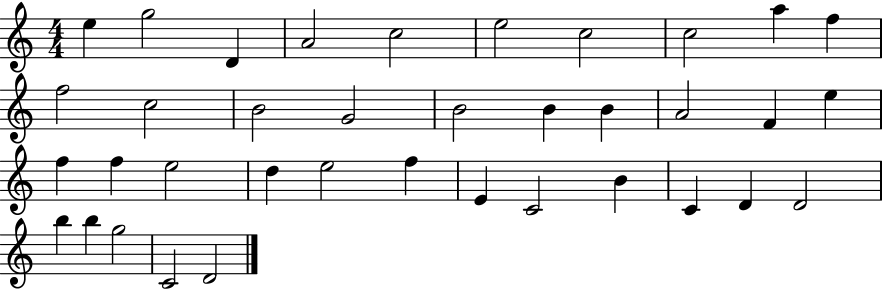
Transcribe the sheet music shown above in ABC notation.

X:1
T:
M:4/4
L:1/8
K:C
e2 g4 D2 | A4 c4 | e4 c4 | c4 a2 f2 |
f4 c4 | B4 G4 | B4 B2 B2 | A4 F2 e2 |
f2 f2 e4 | d2 e4 f2 | E2 C4 B2 | C2 D2 D4 |
b2 b2 g4 | C4 D4 |]